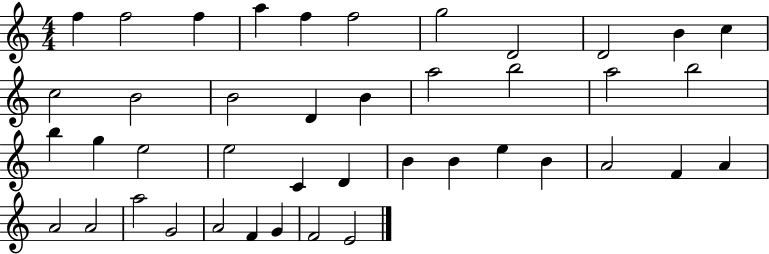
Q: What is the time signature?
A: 4/4